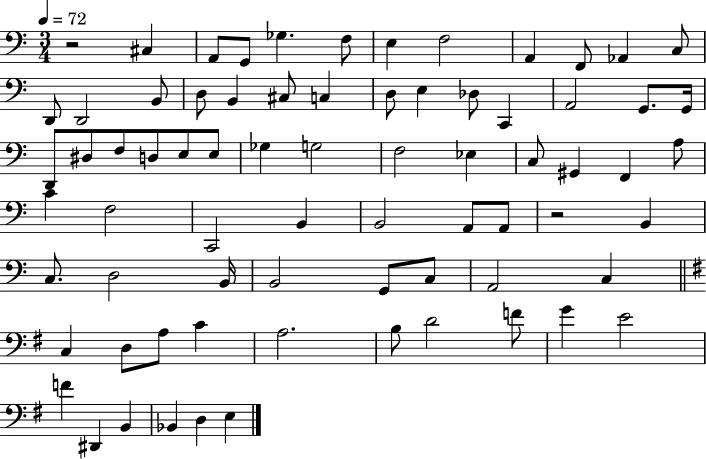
{
  \clef bass
  \numericTimeSignature
  \time 3/4
  \key c \major
  \tempo 4 = 72
  r2 cis4 | a,8 g,8 ges4. f8 | e4 f2 | a,4 f,8 aes,4 c8 | \break d,8 d,2 b,8 | d8 b,4 cis8 c4 | d8 e4 des8 c,4 | a,2 g,8. g,16 | \break d,8 dis8 f8 d8 e8 e8 | ges4 g2 | f2 ees4 | c8 gis,4 f,4 a8 | \break c'4 f2 | c,2 b,4 | b,2 a,8 a,8 | r2 b,4 | \break c8. d2 b,16 | b,2 g,8 c8 | a,2 c4 | \bar "||" \break \key e \minor c4 d8 a8 c'4 | a2. | b8 d'2 f'8 | g'4 e'2 | \break f'4 dis,4 b,4 | bes,4 d4 e4 | \bar "|."
}